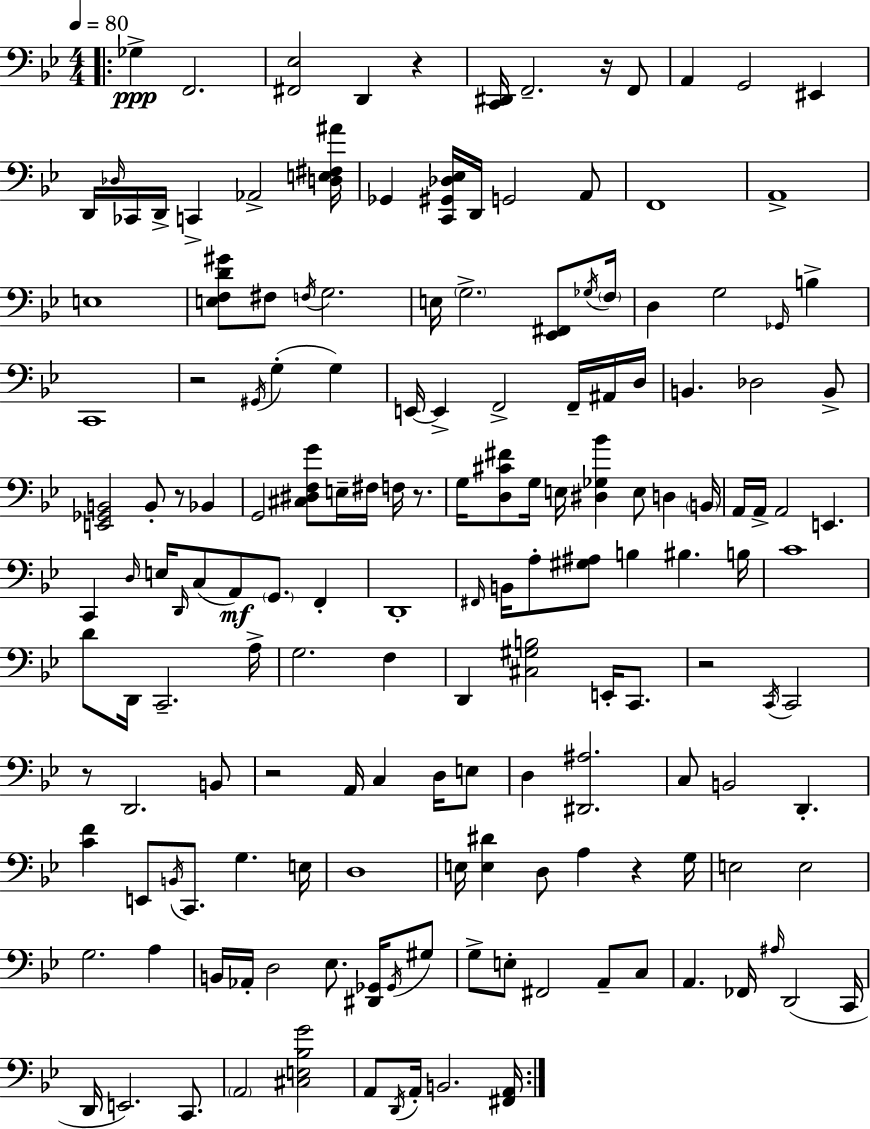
Gb3/q F2/h. [F#2,Eb3]/h D2/q R/q [C2,D#2]/s F2/h. R/s F2/e A2/q G2/h E#2/q D2/s {Db3/s} Cb2/s D2/s C2/q Ab2/h [D3,E3,F#3,A#4]/s Gb2/q [C2,G#2,Db3,Eb3]/s D2/s G2/h A2/e F2/w A2/w E3/w [E3,F3,D4,G#4]/e F#3/e {F3/s} G3/h. E3/s G3/h. [Eb2,F#2]/e {Gb3/s} F3/s D3/q G3/h {Gb2/s} B3/q C2/w R/h {G#2/s} G3/q G3/q E2/s E2/q F2/h F2/s A#2/s D3/s B2/q. Db3/h B2/e [E2,Gb2,B2]/h B2/e R/e Bb2/q G2/h [C#3,D#3,F3,G4]/e E3/s F#3/s F3/s R/e. G3/s [D3,C#4,F#4]/e G3/s E3/s [D#3,Gb3,Bb4]/q E3/e D3/q B2/s A2/s A2/s A2/h E2/q. C2/q {D3/s} E3/s {D2/s} C3/e A2/e G2/e. F2/q D2/w {F#2/s} B2/s A3/e [G#3,A#3]/e B3/q B#3/q. B3/s C4/w D4/e D2/s C2/h. A3/s G3/h. F3/q D2/q [C#3,G#3,B3]/h E2/s C2/e. R/h {C2/s} C2/h R/e D2/h. B2/e R/h A2/s C3/q D3/s E3/e D3/q [D#2,A#3]/h. C3/e B2/h D2/q. [C4,F4]/q E2/e {B2/s} C2/e. G3/q. E3/s D3/w E3/s [E3,D#4]/q D3/e A3/q R/q G3/s E3/h E3/h G3/h. A3/q B2/s Ab2/s D3/h Eb3/e. [D#2,Gb2]/s {Gb2/s} G#3/e G3/e E3/e F#2/h A2/e C3/e A2/q. Fb2/s {A#3/s} D2/h C2/s D2/s E2/h. C2/e. A2/h [C#3,E3,Bb3,G4]/h A2/e {D2/s} A2/s B2/h. [F#2,A2]/s